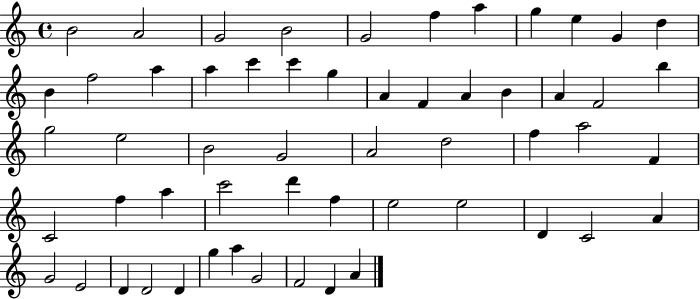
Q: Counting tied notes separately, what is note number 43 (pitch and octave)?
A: D4